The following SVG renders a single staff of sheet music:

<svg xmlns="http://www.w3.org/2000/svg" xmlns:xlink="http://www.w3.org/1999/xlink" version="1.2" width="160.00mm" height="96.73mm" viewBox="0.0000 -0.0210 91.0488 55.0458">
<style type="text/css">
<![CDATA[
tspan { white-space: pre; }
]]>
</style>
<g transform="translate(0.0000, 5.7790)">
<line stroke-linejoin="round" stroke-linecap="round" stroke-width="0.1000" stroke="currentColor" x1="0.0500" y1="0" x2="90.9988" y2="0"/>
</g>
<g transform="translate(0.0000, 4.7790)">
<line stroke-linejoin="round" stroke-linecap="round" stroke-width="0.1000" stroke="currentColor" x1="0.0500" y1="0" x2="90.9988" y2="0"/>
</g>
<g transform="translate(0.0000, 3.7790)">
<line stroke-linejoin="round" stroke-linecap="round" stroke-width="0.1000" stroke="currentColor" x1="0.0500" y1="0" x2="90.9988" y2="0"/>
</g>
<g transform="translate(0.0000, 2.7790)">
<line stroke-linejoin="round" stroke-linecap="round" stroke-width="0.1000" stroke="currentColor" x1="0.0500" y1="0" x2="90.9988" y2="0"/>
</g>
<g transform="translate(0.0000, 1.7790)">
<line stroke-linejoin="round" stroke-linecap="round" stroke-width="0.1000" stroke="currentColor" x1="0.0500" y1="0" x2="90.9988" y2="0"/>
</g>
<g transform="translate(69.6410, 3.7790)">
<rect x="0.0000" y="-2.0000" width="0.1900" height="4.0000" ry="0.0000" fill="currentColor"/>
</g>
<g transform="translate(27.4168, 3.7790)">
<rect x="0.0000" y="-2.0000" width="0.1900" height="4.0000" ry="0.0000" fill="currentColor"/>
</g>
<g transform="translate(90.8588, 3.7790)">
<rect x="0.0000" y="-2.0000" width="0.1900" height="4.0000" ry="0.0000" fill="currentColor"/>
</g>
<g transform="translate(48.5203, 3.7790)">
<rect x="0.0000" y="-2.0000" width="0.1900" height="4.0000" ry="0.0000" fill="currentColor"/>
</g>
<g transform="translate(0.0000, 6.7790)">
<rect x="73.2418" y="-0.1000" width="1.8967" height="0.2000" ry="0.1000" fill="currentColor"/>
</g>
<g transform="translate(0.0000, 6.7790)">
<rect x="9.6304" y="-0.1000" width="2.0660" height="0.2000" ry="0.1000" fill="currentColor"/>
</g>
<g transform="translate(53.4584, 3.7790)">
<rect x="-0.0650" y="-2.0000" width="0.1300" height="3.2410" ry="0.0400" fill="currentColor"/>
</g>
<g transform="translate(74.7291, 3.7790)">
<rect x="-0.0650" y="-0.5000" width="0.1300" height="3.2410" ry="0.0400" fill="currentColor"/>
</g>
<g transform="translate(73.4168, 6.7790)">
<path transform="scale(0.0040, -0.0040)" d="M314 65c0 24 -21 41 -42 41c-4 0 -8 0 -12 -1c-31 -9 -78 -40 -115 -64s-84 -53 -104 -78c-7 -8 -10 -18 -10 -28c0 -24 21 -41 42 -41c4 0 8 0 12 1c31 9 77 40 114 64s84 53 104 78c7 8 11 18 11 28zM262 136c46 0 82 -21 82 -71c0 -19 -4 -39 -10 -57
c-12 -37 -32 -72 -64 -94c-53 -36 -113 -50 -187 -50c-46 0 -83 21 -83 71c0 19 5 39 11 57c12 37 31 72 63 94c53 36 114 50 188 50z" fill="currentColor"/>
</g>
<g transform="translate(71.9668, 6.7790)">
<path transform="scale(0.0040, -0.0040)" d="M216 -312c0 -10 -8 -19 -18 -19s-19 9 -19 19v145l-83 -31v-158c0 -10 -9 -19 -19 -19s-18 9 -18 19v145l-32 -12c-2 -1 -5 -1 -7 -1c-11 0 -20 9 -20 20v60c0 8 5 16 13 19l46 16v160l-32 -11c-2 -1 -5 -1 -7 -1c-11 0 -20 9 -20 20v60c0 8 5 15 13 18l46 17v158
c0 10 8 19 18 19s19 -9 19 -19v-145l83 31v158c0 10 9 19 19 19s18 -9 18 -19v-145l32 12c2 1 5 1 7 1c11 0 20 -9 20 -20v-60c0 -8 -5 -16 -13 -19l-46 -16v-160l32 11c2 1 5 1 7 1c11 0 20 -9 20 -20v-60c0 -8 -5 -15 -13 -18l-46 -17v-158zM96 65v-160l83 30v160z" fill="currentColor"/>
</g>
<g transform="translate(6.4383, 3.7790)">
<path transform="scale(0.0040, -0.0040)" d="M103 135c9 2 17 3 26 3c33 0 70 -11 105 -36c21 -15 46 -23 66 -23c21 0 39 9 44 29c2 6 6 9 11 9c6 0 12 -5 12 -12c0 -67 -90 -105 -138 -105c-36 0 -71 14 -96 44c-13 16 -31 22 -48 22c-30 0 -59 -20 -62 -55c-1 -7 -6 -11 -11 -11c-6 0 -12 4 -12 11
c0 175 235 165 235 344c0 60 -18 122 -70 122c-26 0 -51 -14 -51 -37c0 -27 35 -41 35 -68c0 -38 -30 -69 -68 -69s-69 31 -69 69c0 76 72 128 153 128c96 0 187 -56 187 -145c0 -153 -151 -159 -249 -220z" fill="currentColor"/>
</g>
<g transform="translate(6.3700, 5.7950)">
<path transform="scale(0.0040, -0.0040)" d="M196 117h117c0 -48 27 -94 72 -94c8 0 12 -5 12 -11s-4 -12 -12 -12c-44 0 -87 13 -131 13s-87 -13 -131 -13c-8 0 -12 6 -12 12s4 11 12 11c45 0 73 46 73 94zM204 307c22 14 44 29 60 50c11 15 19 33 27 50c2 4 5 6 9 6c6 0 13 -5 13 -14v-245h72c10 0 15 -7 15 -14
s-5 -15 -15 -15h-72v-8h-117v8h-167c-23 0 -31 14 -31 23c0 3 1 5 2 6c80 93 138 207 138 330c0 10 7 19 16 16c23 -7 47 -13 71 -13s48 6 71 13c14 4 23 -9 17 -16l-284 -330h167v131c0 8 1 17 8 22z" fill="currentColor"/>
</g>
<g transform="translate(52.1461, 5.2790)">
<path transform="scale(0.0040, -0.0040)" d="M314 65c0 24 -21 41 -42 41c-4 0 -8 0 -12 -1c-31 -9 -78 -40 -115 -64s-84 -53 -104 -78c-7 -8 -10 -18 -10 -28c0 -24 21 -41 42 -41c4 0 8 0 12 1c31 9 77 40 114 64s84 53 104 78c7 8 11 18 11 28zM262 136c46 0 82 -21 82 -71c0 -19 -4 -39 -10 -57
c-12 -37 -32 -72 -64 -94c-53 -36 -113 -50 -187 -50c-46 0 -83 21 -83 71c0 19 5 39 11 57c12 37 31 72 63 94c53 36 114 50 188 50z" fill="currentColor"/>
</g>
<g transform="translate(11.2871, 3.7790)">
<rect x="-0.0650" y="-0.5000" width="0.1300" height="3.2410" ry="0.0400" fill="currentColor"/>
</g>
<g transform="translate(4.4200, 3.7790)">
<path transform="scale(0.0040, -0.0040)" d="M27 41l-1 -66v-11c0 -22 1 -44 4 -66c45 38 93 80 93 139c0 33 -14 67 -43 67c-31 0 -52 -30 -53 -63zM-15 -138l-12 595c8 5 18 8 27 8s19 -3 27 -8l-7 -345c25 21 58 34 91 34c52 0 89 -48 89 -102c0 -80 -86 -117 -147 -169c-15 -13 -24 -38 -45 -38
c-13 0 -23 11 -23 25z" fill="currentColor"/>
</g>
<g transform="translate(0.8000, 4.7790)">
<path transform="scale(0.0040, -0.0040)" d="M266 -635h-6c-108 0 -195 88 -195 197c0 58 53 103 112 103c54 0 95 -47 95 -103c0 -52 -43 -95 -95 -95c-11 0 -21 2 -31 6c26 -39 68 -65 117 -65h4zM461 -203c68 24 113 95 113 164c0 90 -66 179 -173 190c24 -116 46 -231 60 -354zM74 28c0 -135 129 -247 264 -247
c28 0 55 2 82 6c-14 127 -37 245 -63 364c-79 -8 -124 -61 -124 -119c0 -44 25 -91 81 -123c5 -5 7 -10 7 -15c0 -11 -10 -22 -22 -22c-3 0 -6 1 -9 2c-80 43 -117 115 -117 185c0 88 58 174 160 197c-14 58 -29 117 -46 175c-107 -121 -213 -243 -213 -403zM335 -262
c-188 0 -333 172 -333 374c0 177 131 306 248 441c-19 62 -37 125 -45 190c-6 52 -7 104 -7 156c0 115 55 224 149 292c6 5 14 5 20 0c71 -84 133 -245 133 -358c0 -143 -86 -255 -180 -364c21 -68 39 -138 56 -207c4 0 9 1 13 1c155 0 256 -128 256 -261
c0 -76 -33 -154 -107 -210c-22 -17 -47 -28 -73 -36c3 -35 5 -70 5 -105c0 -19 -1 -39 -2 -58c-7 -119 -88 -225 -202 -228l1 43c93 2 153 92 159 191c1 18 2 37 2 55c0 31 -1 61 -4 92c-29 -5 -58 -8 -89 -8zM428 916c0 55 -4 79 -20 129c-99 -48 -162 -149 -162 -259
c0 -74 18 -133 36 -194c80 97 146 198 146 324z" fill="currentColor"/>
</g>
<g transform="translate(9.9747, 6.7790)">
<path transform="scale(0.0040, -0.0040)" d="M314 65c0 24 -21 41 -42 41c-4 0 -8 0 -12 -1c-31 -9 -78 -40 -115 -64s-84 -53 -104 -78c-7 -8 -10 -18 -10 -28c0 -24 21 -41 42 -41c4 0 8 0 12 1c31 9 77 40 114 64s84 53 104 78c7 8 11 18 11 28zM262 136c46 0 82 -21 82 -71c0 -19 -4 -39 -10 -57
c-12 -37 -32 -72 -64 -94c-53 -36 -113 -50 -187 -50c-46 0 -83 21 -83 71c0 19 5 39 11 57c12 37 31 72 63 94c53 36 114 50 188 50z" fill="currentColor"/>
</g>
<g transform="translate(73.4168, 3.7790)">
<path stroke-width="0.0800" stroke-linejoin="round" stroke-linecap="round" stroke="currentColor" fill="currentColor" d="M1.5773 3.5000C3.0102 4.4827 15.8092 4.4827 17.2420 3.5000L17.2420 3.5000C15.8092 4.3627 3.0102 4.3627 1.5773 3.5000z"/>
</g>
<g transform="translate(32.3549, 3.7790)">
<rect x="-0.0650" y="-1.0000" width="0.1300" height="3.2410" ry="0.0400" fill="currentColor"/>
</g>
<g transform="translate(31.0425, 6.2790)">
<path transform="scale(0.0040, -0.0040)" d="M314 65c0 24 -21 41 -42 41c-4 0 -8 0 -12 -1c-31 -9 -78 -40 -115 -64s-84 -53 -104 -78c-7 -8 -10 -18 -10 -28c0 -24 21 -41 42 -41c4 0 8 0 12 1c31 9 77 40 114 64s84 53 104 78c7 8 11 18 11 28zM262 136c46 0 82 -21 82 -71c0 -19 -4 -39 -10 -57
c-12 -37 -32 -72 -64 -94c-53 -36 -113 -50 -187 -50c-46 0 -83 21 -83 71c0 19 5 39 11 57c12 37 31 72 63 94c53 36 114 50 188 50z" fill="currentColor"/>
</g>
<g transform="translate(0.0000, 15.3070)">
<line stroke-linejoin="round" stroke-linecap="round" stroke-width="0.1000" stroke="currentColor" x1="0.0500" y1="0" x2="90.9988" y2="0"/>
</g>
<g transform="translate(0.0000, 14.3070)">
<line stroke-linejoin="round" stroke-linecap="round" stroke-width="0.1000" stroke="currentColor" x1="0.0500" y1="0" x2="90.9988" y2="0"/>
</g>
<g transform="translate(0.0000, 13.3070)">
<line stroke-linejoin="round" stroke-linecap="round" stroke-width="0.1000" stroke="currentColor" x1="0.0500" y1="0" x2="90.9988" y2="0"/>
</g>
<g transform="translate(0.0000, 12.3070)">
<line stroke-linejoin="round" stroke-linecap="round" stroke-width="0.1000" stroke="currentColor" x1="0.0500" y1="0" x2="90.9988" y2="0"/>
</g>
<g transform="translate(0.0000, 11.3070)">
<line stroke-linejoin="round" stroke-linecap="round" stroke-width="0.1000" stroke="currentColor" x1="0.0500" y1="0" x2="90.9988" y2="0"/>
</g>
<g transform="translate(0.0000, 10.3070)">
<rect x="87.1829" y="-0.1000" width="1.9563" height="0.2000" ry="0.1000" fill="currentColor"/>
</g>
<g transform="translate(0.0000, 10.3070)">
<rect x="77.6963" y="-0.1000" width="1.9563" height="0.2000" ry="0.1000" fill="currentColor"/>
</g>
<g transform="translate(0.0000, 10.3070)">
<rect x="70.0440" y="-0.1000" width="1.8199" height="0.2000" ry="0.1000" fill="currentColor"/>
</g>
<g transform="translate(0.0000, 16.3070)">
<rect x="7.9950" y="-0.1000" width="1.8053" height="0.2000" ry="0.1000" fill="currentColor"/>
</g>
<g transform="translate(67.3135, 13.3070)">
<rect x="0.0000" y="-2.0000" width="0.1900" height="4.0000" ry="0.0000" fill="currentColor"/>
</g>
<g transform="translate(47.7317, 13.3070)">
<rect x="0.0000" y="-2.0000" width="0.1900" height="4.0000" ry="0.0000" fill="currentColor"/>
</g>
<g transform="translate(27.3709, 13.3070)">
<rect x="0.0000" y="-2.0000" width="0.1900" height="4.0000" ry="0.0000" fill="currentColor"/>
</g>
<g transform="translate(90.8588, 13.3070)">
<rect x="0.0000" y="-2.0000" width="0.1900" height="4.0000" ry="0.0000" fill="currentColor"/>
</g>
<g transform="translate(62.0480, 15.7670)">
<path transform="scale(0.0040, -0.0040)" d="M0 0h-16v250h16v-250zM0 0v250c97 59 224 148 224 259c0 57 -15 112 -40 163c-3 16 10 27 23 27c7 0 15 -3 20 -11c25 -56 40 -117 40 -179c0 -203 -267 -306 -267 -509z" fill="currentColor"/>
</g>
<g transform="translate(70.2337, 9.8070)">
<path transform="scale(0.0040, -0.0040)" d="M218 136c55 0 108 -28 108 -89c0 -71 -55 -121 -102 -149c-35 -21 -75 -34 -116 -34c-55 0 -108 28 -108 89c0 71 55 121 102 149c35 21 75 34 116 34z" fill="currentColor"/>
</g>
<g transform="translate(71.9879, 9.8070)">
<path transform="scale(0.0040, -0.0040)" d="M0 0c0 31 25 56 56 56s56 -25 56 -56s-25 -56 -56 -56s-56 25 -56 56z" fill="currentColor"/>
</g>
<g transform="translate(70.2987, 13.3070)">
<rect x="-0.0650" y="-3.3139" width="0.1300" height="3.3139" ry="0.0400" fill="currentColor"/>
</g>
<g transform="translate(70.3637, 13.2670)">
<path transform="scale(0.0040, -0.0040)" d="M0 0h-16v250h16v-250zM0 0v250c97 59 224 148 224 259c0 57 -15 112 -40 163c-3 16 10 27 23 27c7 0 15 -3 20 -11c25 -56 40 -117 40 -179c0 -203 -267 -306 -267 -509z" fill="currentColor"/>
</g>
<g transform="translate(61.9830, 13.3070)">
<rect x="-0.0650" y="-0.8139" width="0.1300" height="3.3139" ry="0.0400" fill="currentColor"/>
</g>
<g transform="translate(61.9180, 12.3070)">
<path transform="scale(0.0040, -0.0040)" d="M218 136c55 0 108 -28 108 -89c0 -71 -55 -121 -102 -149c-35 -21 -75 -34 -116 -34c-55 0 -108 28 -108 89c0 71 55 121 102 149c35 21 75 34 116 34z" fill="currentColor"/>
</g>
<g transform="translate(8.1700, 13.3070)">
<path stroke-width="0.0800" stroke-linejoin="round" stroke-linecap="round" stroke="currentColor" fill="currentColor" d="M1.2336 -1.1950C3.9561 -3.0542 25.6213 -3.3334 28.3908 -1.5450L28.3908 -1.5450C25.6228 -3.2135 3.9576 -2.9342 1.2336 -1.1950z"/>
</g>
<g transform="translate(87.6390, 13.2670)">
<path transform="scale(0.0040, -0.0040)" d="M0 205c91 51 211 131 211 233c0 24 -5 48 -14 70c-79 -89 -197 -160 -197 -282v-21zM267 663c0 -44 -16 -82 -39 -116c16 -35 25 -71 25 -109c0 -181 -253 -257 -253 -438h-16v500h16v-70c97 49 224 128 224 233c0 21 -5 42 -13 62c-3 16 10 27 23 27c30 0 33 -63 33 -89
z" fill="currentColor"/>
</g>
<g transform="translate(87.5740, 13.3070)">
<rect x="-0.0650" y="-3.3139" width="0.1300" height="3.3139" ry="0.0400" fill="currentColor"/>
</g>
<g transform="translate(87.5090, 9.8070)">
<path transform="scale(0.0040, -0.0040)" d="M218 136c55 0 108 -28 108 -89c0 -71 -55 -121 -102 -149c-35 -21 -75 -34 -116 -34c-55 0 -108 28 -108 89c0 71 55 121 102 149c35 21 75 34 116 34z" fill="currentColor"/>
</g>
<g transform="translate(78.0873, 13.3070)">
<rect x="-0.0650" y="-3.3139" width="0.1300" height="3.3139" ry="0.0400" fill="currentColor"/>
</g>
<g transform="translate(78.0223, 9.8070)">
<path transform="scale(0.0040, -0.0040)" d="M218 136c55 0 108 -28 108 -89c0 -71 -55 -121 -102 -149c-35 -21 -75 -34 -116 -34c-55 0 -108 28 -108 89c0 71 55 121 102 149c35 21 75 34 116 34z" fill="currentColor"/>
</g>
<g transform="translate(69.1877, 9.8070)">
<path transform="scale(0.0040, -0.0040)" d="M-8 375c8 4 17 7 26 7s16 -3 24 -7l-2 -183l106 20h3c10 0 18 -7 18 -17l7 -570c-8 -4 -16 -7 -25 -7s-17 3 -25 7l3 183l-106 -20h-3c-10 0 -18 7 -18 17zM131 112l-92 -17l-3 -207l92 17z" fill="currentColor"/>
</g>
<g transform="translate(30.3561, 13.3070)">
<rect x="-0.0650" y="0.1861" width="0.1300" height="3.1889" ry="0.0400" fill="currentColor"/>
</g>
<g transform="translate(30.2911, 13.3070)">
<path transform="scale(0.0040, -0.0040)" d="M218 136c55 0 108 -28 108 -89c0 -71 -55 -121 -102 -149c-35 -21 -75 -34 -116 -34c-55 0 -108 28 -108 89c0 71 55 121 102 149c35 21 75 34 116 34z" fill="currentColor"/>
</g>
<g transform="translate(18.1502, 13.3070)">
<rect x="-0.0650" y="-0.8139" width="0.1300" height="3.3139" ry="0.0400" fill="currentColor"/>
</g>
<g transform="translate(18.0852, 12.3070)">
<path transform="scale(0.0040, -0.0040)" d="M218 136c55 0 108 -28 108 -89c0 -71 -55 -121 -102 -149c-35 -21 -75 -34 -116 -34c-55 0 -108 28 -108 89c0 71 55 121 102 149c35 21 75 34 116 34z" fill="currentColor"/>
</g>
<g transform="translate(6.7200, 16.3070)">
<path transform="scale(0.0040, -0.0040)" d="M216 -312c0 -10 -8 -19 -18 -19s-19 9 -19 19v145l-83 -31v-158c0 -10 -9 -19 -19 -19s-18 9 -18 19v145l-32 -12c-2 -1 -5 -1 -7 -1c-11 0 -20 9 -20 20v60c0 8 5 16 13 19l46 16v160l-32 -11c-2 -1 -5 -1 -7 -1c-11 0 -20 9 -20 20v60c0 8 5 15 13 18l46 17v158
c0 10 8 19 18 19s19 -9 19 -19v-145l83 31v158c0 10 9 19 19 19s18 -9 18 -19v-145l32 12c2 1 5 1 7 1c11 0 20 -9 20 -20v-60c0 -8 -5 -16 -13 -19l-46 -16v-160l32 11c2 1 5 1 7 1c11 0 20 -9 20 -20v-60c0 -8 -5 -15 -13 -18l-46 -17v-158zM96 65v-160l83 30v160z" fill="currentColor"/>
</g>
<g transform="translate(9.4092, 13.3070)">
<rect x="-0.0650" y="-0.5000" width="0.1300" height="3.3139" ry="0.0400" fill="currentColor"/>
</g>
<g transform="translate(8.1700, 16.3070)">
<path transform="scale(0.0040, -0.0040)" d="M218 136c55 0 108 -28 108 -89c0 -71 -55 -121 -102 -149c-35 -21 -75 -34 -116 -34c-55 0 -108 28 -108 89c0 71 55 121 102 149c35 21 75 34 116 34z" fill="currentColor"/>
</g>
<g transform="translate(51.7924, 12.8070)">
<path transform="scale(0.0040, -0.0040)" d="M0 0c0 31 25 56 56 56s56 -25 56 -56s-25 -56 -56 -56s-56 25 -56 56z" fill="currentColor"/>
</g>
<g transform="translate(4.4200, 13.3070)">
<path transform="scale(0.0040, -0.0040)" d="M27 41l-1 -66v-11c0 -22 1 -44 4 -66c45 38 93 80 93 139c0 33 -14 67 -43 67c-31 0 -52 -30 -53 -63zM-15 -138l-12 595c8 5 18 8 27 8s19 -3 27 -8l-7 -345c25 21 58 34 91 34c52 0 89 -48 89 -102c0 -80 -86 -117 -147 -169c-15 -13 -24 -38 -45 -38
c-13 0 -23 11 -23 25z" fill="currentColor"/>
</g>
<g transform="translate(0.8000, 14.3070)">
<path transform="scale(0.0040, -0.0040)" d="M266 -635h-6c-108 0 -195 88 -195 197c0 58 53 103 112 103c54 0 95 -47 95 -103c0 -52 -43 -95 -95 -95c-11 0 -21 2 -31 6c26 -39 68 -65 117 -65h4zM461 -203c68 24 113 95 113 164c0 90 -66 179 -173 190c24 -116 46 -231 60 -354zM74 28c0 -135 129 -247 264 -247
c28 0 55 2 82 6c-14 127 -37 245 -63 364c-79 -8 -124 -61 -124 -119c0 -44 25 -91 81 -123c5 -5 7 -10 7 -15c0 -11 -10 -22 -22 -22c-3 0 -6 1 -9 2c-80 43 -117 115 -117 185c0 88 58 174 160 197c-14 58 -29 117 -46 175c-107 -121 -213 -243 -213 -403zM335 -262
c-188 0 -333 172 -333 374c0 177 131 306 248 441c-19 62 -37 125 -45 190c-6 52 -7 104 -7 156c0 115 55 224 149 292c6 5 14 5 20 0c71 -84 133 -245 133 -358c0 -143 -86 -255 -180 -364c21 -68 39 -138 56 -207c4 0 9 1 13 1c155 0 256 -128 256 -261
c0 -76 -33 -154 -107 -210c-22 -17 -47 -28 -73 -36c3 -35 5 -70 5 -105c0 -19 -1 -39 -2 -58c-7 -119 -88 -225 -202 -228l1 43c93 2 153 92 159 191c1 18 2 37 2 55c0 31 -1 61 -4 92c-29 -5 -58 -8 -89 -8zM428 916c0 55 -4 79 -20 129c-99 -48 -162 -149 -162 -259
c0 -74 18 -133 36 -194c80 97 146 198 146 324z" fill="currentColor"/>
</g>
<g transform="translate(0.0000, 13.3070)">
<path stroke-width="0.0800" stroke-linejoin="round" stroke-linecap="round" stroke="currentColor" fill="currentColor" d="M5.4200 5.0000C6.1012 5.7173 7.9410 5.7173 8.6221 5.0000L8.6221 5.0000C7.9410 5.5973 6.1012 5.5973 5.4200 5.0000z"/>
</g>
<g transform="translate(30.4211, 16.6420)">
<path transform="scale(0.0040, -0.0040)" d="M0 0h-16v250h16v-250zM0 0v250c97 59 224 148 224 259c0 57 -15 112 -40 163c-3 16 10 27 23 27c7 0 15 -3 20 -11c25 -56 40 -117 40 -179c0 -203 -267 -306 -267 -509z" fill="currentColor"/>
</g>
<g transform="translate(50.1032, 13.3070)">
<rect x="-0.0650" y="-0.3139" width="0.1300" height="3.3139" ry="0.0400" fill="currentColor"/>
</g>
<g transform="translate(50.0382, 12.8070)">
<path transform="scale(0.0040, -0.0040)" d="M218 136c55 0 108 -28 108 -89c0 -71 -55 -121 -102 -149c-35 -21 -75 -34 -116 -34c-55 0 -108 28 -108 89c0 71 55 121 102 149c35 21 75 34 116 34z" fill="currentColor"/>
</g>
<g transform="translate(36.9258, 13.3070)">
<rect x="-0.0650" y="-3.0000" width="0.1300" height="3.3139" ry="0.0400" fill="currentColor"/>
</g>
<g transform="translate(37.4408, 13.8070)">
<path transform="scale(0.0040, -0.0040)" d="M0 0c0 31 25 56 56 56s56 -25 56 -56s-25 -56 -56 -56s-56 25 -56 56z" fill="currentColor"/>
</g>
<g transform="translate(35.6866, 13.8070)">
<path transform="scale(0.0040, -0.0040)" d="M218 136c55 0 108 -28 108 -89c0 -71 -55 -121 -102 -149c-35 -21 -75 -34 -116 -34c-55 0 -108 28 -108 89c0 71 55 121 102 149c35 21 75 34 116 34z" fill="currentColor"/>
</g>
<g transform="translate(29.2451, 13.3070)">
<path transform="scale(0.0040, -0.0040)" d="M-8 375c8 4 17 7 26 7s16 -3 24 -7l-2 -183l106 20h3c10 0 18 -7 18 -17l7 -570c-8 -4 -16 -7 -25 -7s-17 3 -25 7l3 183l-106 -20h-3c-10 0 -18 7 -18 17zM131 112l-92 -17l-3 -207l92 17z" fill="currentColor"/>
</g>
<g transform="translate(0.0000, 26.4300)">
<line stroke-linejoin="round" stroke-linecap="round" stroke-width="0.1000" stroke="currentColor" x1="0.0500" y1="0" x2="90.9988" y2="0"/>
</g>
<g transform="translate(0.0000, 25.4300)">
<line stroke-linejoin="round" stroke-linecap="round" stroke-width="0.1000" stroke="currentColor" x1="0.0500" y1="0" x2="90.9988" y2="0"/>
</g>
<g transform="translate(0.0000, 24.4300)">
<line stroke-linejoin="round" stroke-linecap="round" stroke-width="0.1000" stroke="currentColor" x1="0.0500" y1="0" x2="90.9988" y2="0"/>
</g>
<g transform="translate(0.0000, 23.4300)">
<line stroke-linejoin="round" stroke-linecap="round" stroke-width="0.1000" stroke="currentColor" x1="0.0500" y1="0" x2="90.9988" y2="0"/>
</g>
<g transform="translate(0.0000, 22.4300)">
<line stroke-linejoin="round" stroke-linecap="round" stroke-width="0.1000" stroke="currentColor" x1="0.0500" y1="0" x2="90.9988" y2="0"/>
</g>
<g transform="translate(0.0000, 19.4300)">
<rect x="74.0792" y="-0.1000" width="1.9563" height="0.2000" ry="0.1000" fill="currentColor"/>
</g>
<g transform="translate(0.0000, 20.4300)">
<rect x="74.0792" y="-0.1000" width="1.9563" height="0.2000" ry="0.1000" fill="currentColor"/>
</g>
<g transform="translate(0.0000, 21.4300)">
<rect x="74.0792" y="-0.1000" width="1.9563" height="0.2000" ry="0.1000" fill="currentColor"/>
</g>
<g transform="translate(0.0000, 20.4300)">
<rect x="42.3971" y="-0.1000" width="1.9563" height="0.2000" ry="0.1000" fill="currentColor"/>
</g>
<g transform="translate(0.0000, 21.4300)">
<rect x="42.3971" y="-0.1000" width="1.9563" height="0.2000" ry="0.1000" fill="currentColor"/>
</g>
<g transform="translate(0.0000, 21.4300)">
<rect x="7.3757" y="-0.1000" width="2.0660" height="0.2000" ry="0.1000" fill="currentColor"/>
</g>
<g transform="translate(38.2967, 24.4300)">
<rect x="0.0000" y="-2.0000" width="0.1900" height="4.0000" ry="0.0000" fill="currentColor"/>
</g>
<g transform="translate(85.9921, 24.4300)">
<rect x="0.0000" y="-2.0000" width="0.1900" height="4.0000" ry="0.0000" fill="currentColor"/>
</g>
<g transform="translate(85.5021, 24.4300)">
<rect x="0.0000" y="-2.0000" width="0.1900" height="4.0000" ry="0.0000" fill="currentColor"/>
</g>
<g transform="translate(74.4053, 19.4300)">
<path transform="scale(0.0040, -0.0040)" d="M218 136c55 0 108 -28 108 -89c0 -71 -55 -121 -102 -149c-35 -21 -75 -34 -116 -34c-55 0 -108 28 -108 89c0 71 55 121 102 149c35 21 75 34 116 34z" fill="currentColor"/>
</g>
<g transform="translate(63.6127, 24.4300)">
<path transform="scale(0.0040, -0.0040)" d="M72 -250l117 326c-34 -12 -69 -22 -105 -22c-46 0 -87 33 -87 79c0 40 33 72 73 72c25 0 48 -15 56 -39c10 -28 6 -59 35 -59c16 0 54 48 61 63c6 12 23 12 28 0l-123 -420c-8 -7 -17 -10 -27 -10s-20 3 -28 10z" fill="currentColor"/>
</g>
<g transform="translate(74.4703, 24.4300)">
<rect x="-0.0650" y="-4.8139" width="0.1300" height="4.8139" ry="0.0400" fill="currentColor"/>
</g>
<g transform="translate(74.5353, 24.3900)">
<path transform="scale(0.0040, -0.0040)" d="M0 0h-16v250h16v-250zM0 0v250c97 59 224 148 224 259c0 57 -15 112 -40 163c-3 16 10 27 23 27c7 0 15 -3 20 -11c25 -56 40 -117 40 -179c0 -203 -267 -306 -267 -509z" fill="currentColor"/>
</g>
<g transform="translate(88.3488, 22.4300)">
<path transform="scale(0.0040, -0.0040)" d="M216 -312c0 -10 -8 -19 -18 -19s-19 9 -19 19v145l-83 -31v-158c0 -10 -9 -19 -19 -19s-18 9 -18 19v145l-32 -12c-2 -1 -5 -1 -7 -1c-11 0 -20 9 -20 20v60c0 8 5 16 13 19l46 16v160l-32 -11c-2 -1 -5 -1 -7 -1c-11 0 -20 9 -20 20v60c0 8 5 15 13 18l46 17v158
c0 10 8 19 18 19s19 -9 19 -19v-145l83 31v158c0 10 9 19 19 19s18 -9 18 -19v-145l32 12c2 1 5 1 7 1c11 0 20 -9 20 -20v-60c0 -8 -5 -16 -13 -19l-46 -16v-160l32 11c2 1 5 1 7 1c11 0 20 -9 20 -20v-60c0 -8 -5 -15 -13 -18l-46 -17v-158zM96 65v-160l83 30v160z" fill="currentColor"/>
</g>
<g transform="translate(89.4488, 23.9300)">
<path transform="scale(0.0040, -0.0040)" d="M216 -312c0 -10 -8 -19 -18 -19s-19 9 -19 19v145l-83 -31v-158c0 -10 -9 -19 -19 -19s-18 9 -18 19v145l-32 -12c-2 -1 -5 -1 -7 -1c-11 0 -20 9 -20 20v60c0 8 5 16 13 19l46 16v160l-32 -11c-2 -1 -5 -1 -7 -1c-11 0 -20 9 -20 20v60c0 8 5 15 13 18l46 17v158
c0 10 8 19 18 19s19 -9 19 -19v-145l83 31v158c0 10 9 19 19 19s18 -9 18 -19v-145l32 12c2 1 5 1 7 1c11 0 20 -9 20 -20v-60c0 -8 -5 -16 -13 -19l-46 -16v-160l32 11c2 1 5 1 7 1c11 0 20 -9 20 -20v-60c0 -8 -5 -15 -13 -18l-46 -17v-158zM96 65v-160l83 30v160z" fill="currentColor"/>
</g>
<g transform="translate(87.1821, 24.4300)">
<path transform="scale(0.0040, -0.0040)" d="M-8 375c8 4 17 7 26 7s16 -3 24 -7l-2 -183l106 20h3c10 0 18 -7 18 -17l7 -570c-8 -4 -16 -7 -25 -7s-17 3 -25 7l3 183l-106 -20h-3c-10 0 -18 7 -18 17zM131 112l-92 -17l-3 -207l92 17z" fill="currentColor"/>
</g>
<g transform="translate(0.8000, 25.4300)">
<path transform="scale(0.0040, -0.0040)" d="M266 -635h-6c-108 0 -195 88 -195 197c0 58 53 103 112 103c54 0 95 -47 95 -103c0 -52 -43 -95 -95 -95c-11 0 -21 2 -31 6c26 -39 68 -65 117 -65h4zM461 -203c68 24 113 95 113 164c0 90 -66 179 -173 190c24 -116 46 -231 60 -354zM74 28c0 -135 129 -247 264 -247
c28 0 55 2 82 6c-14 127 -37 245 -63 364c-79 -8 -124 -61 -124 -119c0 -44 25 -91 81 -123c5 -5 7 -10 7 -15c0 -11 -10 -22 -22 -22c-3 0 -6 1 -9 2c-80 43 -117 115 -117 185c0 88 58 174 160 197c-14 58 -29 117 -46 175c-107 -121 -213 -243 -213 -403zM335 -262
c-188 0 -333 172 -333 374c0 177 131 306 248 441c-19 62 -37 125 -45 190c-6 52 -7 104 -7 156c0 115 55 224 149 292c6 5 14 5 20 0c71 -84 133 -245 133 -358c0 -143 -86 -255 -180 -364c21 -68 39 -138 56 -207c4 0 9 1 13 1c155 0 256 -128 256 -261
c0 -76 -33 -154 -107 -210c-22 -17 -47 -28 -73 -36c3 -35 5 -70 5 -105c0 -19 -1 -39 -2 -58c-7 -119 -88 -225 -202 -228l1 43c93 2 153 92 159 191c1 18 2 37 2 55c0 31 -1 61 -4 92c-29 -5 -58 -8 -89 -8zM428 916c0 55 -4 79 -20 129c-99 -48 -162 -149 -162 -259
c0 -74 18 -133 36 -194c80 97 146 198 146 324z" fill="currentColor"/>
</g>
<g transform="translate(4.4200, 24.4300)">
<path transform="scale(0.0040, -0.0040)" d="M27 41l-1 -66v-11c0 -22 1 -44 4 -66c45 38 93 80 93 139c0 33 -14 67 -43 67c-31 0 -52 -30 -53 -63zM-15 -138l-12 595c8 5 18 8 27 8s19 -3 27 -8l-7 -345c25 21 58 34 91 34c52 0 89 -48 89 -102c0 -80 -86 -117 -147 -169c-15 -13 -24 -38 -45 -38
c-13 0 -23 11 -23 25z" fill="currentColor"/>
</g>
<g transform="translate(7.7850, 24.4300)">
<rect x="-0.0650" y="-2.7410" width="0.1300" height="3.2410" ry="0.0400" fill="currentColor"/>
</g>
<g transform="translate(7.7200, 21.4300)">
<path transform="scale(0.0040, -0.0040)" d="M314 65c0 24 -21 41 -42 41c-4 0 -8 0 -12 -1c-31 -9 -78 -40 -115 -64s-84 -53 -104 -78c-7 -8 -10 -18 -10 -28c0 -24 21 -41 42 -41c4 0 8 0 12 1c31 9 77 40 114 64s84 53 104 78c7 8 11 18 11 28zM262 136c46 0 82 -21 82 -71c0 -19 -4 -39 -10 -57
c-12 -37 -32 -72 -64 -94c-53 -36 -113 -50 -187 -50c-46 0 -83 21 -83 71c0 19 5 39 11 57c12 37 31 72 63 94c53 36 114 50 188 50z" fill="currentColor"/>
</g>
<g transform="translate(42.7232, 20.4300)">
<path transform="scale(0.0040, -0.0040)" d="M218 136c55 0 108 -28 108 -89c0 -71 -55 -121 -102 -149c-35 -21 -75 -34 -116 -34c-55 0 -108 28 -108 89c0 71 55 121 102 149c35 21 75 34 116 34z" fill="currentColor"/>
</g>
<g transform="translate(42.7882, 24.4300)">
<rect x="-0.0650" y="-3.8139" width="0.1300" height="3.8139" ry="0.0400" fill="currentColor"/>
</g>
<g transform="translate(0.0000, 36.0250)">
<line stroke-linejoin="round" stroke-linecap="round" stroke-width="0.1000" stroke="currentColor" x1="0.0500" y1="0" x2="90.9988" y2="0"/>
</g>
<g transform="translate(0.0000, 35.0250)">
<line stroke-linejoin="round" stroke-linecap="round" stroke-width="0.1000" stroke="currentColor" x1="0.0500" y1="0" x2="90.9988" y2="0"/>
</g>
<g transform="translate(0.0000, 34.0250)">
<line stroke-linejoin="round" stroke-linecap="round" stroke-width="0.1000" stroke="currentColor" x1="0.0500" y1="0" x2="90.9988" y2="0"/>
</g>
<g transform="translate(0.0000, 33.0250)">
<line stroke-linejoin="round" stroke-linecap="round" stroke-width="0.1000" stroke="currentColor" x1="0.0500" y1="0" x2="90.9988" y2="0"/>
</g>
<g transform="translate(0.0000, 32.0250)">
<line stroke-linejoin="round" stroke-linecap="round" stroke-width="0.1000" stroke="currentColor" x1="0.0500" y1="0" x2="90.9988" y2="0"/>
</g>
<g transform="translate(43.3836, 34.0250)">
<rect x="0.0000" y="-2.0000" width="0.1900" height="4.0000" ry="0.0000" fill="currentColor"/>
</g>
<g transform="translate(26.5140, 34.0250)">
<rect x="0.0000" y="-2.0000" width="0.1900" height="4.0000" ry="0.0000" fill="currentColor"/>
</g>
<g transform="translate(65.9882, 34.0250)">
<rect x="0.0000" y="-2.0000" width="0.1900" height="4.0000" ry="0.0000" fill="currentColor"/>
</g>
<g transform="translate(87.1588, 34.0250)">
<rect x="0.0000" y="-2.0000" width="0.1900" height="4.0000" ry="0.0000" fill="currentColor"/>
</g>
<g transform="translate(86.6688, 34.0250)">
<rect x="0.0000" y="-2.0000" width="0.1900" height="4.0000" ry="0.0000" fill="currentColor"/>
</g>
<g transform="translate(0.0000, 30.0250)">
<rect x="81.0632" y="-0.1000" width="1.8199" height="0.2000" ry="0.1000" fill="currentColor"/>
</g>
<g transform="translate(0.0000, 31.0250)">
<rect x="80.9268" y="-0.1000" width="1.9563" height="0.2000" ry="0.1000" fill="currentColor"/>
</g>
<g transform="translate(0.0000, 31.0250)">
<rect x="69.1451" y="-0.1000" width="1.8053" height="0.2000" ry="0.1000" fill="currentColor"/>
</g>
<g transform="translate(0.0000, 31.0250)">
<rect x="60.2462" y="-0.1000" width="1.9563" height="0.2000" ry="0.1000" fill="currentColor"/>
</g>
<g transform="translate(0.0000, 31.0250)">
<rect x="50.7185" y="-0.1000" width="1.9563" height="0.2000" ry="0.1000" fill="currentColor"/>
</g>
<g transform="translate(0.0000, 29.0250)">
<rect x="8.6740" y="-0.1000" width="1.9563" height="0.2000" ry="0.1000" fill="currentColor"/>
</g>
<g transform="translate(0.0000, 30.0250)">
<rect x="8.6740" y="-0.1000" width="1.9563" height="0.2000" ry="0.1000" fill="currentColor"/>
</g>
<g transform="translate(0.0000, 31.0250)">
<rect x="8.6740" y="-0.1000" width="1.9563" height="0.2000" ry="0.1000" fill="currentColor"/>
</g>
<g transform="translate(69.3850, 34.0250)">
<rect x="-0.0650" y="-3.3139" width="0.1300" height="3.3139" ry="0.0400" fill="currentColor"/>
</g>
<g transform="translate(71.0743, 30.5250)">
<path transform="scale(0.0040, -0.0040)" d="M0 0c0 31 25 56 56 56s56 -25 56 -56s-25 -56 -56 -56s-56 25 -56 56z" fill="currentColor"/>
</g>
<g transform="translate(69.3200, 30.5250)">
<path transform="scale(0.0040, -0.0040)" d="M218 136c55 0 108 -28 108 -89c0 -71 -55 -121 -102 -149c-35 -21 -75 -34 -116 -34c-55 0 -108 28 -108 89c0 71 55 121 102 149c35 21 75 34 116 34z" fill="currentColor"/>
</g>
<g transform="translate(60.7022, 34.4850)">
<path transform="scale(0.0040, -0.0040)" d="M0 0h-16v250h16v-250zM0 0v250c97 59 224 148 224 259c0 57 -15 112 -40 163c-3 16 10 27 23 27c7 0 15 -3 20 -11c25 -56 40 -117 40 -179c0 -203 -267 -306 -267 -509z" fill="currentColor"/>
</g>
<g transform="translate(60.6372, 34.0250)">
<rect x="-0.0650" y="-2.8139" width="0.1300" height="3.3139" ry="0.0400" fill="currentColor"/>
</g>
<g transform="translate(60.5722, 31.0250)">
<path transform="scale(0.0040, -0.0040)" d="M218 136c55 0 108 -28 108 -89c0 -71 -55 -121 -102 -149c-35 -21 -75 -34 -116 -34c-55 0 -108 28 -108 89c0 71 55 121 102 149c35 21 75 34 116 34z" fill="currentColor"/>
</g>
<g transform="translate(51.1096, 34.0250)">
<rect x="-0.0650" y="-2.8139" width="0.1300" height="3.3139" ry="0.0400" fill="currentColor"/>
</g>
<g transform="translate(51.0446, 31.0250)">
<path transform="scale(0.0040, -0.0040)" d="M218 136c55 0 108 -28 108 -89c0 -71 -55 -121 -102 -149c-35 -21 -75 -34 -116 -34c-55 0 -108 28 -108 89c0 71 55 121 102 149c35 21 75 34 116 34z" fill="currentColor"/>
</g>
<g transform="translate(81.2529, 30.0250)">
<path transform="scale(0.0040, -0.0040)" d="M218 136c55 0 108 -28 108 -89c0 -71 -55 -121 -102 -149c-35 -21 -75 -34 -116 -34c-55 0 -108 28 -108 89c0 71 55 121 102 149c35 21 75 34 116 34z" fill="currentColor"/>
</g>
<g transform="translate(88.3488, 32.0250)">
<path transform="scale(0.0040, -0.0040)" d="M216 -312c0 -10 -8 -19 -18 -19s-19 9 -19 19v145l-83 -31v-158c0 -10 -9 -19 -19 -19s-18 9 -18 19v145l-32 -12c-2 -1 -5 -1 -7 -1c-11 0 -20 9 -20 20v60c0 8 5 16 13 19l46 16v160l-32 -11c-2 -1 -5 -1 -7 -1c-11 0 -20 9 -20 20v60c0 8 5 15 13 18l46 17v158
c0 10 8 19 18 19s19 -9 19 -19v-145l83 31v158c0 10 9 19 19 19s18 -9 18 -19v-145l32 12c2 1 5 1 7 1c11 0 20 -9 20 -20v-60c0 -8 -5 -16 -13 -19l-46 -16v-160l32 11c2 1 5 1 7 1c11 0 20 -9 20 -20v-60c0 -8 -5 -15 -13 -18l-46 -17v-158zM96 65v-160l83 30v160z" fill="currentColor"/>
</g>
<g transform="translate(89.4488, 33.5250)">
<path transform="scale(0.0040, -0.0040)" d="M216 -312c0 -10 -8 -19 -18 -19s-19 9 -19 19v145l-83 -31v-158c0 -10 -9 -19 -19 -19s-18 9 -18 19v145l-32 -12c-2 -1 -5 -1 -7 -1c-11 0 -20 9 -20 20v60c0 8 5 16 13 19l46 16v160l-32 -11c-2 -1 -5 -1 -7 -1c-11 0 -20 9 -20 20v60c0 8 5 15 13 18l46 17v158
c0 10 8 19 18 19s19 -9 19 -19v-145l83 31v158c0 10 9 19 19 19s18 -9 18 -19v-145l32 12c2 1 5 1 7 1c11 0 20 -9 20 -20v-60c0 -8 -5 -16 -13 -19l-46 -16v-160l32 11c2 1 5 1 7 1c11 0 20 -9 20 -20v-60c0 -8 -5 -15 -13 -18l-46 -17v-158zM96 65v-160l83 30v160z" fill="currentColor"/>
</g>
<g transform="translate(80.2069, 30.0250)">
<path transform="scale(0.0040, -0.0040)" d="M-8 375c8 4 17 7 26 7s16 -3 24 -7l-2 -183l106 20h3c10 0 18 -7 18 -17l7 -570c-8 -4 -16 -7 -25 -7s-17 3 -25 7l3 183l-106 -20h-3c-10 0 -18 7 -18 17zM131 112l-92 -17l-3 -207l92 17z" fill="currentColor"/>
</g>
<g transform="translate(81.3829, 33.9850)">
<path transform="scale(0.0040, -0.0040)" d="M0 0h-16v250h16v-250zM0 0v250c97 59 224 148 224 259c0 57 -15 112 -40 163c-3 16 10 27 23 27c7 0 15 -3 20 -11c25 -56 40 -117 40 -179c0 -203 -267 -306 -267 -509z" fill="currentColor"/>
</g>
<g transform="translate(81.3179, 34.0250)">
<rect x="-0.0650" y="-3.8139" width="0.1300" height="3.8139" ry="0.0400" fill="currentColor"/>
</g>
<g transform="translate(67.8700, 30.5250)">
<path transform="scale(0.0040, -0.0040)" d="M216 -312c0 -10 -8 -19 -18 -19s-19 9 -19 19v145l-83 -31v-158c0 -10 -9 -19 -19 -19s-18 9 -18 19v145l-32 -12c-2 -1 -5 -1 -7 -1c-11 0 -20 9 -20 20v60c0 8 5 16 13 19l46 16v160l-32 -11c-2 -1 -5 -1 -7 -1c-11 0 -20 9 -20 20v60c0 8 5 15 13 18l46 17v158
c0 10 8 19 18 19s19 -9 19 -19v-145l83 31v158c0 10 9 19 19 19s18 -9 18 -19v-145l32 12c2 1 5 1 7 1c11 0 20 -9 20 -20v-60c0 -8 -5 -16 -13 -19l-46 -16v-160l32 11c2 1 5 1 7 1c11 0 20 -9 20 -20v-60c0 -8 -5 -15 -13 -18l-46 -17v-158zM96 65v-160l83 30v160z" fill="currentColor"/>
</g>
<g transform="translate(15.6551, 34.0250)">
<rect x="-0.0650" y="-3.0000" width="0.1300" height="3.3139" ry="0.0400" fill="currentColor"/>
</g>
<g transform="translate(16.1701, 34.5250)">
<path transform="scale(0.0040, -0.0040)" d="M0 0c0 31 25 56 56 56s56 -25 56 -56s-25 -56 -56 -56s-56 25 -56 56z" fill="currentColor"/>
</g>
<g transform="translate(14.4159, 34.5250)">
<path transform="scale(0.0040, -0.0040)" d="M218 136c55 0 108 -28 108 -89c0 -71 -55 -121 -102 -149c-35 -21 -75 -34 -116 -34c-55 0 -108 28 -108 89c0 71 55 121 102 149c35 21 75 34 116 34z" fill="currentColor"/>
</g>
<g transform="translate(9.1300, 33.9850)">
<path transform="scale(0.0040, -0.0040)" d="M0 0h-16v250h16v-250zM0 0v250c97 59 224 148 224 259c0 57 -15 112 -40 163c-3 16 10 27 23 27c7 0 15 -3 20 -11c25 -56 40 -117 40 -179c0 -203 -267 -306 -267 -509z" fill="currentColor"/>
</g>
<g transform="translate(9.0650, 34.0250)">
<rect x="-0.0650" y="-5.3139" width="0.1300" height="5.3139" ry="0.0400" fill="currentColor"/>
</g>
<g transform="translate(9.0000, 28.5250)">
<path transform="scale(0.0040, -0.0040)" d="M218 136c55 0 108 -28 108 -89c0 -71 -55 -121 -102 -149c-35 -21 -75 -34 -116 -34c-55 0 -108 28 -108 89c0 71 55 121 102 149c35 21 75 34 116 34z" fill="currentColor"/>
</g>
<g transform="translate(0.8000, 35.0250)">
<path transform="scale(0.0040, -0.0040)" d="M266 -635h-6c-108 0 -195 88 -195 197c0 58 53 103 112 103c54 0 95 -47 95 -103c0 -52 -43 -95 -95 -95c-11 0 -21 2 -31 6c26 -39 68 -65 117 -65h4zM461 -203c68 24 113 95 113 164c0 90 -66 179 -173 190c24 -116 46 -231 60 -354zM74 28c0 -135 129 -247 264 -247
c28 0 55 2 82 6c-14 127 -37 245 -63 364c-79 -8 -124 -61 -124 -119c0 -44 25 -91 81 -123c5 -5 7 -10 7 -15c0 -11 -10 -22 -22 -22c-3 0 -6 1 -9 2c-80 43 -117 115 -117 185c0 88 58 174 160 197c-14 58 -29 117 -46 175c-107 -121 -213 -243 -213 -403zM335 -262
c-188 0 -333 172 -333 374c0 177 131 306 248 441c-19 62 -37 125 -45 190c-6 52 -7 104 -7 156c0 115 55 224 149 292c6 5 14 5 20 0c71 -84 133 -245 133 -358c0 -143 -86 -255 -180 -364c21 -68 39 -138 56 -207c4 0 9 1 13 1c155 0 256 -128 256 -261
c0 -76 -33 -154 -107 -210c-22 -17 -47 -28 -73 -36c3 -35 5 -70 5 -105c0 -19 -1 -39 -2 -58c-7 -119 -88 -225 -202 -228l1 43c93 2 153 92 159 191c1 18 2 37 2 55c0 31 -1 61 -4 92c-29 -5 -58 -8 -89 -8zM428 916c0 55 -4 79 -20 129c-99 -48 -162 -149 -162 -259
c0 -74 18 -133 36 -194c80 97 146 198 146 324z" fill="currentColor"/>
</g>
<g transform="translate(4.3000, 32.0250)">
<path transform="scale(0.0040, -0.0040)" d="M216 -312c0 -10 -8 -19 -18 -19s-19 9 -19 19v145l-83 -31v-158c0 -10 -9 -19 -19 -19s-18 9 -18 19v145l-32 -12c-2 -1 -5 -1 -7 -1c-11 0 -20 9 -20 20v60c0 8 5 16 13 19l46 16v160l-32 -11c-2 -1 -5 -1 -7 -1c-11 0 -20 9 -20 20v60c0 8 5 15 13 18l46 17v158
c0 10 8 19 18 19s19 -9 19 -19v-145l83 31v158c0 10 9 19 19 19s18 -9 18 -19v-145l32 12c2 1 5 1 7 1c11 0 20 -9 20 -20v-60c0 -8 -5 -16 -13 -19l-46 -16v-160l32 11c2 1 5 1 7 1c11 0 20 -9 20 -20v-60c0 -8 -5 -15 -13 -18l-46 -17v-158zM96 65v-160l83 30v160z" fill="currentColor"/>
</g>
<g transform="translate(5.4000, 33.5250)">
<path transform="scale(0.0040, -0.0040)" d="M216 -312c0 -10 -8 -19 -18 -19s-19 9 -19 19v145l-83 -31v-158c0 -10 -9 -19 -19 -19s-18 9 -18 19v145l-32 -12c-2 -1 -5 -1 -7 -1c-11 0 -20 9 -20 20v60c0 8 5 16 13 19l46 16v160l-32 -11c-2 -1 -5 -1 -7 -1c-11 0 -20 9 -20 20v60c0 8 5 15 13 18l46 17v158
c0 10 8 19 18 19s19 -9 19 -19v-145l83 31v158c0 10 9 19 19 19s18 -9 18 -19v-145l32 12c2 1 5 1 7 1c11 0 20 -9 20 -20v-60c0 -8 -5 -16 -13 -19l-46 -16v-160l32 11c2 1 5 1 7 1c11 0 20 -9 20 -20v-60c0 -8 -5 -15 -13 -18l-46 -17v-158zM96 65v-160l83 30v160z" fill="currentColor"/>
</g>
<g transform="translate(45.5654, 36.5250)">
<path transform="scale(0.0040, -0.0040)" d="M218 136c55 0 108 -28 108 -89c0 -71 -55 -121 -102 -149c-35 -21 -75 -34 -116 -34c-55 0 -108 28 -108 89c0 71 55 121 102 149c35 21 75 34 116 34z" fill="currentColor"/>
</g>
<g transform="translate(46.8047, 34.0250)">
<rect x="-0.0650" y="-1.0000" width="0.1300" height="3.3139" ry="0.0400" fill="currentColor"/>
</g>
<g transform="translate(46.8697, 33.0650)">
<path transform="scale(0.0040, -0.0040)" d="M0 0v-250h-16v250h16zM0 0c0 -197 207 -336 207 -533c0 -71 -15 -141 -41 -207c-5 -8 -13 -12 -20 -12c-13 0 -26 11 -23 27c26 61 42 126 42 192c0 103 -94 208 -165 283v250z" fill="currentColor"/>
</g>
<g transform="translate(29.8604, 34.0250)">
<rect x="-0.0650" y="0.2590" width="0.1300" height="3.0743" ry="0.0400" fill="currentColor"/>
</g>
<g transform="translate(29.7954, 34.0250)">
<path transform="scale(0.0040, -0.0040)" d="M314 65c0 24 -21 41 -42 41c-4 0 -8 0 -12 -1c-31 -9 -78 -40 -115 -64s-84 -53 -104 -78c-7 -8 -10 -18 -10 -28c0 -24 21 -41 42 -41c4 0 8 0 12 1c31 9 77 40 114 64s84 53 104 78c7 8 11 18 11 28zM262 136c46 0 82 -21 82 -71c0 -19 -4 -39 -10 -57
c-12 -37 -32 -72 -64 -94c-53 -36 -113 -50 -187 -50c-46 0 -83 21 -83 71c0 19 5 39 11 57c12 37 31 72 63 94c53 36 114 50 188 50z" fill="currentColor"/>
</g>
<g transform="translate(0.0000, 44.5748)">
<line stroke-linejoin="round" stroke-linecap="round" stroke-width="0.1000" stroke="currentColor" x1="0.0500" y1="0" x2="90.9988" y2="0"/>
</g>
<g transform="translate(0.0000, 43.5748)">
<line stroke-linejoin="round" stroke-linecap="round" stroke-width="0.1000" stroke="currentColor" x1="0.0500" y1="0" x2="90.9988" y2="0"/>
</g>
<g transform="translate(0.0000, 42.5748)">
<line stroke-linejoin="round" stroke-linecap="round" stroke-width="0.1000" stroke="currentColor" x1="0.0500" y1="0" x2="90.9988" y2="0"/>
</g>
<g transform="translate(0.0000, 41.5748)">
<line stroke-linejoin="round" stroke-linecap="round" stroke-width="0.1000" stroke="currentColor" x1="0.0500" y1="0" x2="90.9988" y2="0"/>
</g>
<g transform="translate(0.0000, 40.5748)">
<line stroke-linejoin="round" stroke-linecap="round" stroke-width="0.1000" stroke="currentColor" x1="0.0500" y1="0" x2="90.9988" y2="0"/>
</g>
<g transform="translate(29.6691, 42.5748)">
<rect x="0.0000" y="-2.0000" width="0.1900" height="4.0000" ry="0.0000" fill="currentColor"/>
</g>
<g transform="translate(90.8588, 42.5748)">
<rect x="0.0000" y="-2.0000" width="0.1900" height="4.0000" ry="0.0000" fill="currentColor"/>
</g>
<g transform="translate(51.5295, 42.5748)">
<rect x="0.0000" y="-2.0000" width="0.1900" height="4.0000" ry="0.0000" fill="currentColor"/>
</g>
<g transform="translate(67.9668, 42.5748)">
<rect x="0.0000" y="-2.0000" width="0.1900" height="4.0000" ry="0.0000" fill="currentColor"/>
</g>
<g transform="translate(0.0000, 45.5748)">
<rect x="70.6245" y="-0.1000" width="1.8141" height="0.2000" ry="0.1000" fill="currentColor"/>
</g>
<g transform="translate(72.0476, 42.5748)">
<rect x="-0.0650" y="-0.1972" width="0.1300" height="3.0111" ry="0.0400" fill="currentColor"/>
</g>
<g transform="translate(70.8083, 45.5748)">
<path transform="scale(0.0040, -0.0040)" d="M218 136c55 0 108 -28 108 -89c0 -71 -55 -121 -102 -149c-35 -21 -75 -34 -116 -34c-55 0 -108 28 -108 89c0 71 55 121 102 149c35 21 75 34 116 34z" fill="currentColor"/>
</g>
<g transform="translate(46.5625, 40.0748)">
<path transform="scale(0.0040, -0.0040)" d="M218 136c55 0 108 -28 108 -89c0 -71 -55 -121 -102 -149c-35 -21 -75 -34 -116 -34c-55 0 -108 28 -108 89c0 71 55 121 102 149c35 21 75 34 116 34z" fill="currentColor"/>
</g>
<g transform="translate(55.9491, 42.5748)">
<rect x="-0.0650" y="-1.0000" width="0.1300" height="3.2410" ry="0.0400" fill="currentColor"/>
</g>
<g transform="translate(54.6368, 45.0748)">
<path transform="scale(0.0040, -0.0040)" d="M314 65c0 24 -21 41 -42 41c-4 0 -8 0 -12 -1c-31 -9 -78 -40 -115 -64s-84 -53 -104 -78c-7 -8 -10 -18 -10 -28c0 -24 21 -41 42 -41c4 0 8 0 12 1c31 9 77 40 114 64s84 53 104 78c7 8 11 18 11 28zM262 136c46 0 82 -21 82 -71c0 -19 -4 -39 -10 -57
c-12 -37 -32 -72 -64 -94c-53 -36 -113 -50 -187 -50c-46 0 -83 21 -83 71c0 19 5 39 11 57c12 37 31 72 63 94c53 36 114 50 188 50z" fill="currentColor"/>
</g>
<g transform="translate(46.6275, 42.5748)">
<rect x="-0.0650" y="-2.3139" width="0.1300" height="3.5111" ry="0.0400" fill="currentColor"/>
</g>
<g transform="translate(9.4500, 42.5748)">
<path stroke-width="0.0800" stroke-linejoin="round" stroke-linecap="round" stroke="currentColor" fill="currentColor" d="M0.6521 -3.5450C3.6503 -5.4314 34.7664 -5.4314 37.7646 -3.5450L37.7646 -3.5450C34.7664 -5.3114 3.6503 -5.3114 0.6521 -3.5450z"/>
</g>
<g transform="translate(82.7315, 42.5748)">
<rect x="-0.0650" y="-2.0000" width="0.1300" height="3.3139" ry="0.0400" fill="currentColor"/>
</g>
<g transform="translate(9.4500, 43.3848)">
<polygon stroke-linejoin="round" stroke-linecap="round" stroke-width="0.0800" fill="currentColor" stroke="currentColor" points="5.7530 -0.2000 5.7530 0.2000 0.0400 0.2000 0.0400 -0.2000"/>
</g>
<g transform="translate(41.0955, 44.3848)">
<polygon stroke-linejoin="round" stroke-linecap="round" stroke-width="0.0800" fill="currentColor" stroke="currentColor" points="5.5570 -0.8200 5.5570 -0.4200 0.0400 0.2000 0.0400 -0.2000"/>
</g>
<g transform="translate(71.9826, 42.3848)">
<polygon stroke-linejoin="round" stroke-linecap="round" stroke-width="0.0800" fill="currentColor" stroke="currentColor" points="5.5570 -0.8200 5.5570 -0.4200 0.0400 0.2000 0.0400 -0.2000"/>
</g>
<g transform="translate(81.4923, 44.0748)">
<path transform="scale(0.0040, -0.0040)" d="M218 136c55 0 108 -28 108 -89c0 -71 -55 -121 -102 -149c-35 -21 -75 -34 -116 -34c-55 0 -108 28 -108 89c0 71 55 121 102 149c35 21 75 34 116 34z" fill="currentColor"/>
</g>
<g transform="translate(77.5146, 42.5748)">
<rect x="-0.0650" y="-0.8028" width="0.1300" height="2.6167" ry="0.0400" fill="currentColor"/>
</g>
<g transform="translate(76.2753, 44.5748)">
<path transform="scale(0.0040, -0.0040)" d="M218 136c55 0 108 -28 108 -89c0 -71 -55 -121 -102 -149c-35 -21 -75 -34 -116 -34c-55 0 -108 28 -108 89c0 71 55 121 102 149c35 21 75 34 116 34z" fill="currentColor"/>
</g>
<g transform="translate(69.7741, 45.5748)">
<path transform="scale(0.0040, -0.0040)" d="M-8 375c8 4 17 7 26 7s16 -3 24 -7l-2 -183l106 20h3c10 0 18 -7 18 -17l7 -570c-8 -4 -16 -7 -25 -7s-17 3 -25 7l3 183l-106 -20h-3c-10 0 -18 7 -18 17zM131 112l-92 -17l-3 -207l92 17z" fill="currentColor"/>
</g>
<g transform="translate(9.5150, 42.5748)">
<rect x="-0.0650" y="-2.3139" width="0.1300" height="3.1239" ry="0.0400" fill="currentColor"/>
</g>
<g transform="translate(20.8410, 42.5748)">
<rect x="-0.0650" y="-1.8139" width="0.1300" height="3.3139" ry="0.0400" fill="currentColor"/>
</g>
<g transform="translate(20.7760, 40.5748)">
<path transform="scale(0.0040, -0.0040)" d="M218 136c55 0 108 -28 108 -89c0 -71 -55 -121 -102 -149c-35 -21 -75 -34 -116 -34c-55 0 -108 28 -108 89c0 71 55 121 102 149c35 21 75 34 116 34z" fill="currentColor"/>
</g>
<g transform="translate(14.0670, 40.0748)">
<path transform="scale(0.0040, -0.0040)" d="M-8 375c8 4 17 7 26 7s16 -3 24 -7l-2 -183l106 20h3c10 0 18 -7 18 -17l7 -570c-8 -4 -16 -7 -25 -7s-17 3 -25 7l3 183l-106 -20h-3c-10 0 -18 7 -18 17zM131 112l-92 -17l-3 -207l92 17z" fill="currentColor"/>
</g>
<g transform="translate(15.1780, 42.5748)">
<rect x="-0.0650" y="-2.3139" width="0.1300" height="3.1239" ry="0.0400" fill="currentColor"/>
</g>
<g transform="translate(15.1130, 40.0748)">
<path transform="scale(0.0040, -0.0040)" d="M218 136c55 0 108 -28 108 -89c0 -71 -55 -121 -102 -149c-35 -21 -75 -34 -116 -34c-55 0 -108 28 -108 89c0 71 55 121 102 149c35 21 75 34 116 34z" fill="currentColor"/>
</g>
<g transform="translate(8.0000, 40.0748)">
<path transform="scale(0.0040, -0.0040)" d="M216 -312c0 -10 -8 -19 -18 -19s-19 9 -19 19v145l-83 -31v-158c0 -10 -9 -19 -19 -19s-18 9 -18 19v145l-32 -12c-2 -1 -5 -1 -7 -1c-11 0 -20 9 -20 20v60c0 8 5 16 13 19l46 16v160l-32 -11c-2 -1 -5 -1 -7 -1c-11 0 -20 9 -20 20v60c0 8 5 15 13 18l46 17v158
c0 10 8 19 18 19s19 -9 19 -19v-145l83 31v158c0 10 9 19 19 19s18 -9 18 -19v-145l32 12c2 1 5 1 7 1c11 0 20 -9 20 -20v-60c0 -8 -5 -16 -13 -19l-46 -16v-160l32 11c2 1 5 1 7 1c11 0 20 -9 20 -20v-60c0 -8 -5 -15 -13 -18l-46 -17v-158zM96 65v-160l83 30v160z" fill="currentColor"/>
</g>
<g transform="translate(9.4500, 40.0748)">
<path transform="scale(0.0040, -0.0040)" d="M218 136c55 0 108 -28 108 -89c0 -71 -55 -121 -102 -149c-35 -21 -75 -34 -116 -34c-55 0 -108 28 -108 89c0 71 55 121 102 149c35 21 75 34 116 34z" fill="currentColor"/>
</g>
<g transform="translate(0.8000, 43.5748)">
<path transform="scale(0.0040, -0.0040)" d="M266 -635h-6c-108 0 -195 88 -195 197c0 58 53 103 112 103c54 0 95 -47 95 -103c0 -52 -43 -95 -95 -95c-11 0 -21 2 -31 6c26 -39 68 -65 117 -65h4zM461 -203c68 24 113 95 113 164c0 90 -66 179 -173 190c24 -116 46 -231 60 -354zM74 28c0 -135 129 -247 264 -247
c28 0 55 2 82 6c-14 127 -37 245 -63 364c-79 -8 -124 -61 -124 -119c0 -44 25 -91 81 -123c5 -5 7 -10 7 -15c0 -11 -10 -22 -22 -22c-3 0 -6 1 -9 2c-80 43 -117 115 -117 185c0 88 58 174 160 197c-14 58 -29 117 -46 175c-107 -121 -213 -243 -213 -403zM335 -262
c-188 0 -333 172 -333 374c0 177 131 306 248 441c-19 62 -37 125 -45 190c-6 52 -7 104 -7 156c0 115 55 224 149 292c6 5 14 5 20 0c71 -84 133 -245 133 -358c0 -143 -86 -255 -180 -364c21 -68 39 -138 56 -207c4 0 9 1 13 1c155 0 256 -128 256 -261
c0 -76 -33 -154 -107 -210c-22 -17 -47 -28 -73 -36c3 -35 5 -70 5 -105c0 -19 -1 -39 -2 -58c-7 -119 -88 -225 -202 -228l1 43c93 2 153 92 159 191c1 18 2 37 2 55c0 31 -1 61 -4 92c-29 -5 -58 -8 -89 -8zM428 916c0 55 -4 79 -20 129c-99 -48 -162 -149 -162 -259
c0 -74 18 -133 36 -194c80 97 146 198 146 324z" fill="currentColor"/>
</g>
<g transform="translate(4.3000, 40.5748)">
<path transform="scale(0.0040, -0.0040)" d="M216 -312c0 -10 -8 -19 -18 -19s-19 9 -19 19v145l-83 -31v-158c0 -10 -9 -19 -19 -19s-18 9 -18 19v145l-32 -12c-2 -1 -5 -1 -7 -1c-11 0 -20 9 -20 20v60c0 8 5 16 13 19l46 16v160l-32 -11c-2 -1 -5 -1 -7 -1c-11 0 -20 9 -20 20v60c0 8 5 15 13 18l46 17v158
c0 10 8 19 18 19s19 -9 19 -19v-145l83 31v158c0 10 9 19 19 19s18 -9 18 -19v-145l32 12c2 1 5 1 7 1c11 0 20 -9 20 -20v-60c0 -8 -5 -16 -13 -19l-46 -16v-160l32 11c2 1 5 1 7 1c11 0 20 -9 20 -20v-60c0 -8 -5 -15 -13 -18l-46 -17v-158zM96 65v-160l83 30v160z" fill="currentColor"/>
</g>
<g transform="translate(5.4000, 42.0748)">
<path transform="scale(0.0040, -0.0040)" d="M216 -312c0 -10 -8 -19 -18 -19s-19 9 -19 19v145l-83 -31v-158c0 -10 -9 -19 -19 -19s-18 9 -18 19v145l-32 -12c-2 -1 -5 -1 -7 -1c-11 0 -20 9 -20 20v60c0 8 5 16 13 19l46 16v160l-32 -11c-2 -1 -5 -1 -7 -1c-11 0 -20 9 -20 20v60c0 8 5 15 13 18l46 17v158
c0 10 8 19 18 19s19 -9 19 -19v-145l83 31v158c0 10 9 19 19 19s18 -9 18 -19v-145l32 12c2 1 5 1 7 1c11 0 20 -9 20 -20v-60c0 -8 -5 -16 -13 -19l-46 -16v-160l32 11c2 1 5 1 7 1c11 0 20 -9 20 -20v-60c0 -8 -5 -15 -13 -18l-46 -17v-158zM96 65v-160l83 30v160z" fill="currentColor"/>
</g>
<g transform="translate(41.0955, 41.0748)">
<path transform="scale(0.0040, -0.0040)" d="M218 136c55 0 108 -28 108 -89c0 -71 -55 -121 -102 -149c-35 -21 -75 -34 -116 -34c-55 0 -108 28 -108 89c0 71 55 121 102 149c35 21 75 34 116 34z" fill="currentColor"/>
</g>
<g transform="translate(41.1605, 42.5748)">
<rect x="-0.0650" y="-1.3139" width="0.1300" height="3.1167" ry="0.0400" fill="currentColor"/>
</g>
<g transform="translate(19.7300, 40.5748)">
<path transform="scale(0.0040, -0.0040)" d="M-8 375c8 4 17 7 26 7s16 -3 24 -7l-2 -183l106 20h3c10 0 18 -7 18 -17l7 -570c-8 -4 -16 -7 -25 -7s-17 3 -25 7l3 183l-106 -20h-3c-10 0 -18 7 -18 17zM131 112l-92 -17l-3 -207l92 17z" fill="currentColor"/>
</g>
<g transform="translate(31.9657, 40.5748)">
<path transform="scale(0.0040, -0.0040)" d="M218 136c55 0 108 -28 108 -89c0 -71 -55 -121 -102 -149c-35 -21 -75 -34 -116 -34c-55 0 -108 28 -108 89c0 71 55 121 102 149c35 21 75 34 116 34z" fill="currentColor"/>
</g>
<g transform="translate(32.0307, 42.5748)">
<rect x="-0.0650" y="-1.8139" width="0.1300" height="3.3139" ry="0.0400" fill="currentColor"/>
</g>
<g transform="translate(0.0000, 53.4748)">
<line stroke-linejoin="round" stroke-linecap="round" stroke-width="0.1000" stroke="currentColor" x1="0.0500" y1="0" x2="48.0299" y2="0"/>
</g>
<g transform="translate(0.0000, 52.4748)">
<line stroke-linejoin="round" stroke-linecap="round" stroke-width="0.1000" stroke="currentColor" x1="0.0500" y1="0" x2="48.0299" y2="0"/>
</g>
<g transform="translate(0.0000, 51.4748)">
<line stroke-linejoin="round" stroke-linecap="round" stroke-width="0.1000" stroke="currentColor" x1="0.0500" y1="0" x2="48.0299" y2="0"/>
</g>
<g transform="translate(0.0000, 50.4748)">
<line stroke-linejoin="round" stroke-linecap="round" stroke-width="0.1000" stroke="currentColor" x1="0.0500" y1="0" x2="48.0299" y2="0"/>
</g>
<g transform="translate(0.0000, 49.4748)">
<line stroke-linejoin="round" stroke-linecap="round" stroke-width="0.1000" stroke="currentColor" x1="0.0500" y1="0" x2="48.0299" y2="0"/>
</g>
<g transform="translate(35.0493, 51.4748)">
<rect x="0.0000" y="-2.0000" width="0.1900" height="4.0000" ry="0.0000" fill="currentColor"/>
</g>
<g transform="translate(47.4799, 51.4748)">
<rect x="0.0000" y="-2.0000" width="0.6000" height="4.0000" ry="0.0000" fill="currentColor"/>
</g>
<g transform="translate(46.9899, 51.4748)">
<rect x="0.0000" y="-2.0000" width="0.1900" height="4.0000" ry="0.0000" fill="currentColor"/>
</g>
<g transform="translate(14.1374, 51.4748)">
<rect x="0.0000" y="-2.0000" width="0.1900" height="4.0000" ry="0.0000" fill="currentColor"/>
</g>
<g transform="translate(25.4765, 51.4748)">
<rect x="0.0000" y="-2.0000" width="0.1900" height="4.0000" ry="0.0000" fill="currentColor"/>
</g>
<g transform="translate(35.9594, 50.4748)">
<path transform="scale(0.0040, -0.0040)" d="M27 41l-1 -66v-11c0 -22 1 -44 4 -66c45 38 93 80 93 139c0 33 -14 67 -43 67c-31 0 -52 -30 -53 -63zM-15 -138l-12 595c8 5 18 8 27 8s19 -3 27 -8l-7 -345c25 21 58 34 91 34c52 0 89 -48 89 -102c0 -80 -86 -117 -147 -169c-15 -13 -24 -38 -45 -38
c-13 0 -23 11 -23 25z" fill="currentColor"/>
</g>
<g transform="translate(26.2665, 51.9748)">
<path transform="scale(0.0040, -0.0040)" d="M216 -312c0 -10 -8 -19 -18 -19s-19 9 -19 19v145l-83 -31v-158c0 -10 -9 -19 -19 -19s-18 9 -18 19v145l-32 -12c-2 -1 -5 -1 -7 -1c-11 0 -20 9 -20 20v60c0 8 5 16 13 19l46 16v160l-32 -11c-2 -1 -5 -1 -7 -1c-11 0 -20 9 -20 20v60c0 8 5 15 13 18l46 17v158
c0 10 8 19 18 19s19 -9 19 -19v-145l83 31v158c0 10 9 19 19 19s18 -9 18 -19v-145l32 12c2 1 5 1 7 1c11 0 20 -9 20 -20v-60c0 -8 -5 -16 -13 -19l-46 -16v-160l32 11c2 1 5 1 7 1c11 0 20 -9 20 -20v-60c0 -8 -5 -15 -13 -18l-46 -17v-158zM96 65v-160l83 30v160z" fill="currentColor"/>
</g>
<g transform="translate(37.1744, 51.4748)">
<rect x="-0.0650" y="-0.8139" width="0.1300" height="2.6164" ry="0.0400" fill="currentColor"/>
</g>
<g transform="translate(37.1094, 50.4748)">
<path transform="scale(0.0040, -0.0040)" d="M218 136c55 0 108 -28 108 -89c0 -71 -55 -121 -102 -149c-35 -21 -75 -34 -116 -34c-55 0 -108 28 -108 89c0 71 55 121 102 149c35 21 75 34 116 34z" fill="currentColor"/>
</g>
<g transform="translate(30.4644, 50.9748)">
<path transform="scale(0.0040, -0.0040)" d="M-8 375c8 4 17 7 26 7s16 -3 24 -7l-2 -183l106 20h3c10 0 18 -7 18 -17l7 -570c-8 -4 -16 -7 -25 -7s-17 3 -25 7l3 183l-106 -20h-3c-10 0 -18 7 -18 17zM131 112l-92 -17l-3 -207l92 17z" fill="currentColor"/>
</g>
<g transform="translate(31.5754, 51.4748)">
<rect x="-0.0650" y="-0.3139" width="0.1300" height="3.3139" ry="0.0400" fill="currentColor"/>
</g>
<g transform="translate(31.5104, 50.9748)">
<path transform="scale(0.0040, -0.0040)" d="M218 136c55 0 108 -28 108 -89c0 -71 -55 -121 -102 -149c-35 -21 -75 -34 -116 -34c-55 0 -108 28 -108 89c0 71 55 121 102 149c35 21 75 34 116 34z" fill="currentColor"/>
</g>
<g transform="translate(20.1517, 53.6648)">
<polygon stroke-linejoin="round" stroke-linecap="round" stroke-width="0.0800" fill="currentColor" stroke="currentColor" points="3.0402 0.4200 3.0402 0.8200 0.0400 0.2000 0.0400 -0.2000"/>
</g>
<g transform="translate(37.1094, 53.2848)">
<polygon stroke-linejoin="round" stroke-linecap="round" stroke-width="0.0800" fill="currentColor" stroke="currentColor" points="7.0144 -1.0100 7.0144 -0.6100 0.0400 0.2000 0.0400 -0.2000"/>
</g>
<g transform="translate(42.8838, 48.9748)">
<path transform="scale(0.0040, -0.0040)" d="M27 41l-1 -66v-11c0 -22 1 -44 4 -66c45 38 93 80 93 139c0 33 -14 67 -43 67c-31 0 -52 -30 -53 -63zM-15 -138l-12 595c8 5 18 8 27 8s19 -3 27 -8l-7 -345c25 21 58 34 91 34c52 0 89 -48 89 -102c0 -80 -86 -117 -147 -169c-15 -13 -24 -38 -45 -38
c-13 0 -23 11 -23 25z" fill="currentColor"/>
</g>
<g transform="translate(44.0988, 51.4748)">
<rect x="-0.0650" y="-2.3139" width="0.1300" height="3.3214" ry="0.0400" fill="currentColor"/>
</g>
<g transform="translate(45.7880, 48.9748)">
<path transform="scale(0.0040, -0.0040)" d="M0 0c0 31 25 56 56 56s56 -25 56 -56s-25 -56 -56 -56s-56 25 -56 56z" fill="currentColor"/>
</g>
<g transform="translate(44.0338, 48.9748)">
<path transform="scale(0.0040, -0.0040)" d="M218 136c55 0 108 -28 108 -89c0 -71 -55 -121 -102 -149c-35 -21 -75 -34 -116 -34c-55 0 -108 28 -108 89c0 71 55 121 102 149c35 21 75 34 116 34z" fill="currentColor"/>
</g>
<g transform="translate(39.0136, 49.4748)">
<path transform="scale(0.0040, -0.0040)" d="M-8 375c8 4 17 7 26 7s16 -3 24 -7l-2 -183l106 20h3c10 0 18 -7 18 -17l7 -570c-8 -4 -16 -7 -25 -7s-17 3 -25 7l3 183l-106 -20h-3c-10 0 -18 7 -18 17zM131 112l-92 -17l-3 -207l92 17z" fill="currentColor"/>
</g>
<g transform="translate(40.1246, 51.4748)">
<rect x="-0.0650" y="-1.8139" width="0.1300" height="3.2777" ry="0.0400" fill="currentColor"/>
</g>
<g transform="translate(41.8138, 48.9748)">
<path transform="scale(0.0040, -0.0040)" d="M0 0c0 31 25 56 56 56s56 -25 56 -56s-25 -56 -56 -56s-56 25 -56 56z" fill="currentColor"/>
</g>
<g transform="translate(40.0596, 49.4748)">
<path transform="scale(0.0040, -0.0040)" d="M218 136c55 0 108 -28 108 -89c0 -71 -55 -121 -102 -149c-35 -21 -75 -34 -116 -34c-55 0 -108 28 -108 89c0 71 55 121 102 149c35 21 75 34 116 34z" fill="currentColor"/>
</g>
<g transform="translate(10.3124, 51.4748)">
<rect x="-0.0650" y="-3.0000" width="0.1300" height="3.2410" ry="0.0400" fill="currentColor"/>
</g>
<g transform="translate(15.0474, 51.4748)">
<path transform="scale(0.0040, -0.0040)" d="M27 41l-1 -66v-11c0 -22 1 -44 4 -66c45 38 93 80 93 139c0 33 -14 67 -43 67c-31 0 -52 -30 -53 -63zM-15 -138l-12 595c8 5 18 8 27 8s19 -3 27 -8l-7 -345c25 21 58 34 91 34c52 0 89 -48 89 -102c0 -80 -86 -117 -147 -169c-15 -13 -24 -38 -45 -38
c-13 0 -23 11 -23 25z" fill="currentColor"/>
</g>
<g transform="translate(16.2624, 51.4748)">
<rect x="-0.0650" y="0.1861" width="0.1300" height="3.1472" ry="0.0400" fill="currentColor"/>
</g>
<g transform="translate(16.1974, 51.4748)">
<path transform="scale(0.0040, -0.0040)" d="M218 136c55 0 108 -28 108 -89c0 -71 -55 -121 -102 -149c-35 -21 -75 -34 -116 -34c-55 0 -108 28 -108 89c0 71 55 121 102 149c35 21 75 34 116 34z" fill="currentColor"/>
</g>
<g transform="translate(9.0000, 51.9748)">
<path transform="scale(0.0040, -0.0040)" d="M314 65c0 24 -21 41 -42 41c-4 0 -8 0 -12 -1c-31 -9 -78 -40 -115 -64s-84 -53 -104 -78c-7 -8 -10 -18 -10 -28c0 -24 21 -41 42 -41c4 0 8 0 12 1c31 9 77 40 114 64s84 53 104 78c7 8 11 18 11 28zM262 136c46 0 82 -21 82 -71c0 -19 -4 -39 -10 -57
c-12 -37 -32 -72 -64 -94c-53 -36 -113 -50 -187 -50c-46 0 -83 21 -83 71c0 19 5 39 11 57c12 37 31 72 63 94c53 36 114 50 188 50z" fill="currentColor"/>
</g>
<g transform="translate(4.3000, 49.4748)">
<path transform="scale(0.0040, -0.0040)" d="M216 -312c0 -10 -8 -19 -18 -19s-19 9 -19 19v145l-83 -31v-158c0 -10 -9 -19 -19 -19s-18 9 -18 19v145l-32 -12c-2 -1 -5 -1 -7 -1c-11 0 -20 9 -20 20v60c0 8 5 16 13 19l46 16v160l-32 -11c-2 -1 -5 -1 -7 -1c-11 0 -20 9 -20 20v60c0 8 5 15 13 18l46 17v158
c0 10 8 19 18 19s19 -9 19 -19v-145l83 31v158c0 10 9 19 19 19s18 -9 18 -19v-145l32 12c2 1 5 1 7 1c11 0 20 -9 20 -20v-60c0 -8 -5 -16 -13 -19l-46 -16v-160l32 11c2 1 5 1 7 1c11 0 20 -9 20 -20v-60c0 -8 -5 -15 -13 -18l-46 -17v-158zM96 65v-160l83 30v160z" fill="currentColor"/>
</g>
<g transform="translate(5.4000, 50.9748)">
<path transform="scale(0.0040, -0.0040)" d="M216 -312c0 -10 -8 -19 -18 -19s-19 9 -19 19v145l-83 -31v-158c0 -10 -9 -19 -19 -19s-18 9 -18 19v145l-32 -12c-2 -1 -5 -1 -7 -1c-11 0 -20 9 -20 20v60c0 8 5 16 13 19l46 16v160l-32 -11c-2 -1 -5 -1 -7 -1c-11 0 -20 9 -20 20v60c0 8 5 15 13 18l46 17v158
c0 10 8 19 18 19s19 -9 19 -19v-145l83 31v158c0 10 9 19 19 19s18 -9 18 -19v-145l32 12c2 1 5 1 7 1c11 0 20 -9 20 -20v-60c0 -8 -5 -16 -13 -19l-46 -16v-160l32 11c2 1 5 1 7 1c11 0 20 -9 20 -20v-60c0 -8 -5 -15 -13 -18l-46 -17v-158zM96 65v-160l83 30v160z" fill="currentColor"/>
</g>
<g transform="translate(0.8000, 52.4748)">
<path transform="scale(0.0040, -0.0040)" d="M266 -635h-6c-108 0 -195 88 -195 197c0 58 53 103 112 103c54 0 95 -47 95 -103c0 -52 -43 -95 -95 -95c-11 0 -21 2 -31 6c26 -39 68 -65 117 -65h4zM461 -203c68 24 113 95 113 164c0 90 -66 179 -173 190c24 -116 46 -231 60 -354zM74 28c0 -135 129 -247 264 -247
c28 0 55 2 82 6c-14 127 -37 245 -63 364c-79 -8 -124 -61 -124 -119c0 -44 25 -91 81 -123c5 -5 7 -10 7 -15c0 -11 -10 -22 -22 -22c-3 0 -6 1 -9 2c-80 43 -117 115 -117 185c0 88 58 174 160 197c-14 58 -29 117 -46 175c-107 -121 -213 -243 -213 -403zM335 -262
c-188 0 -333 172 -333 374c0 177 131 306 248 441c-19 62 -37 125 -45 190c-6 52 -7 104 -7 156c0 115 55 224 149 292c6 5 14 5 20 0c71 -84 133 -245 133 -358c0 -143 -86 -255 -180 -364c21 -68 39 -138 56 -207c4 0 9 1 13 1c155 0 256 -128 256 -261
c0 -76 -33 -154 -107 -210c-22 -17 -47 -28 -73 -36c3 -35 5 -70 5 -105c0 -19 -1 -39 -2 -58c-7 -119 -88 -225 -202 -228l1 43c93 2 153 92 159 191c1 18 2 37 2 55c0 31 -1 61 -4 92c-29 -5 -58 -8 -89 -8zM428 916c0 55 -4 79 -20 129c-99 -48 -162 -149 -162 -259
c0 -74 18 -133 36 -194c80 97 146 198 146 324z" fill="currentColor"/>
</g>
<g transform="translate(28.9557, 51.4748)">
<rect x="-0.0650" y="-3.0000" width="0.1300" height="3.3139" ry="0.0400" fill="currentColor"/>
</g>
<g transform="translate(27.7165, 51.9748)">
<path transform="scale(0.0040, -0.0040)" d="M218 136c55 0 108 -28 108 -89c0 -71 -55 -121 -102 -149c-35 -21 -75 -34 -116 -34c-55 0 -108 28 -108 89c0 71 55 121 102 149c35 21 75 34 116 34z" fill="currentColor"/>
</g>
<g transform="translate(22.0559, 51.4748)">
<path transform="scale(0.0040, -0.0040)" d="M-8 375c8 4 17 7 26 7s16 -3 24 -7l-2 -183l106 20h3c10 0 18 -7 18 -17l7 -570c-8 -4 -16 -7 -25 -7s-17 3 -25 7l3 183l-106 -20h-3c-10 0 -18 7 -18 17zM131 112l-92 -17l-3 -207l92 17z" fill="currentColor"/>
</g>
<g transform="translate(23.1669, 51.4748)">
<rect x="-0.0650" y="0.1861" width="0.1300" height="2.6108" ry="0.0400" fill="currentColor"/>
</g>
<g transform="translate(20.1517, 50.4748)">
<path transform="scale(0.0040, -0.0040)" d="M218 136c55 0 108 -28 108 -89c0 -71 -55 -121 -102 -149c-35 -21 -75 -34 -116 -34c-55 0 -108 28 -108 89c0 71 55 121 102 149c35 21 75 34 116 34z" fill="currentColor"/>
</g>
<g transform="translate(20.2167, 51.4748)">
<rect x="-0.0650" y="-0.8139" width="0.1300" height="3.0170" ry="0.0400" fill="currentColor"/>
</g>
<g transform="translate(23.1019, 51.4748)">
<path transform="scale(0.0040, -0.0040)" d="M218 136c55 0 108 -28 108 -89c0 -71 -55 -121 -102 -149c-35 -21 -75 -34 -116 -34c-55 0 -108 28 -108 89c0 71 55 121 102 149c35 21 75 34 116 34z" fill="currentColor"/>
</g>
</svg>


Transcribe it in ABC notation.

X:1
T:
M:2/4
L:1/8
K:F
C4 | D4 | F4 | ^C4- |
(^C2 d2 | =B A3) | c3 d | =b3/2 =b2 =b/2 |
a4 | c'2 z e' ||
K:D
f' A3 | B4 | D a2 a | ^b3 =c' ||
K:D
(^g =g =f2 | f2 e g) | D4 | =C E F2 |
A4 | _B2 d =B | ^A2 =c2 | _d =f3/2 _g3/2 |]